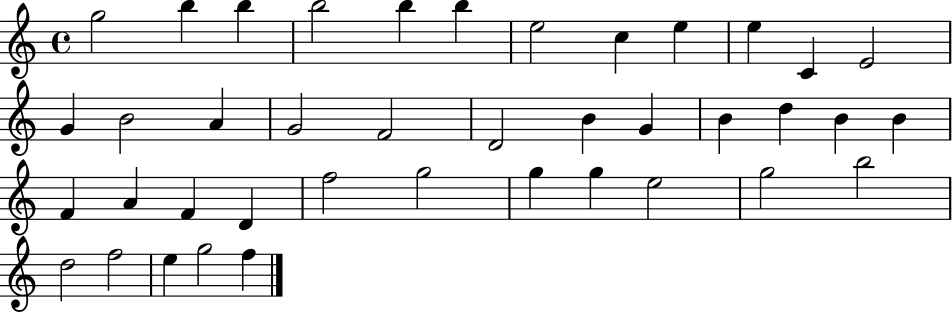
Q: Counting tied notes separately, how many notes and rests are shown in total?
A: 40